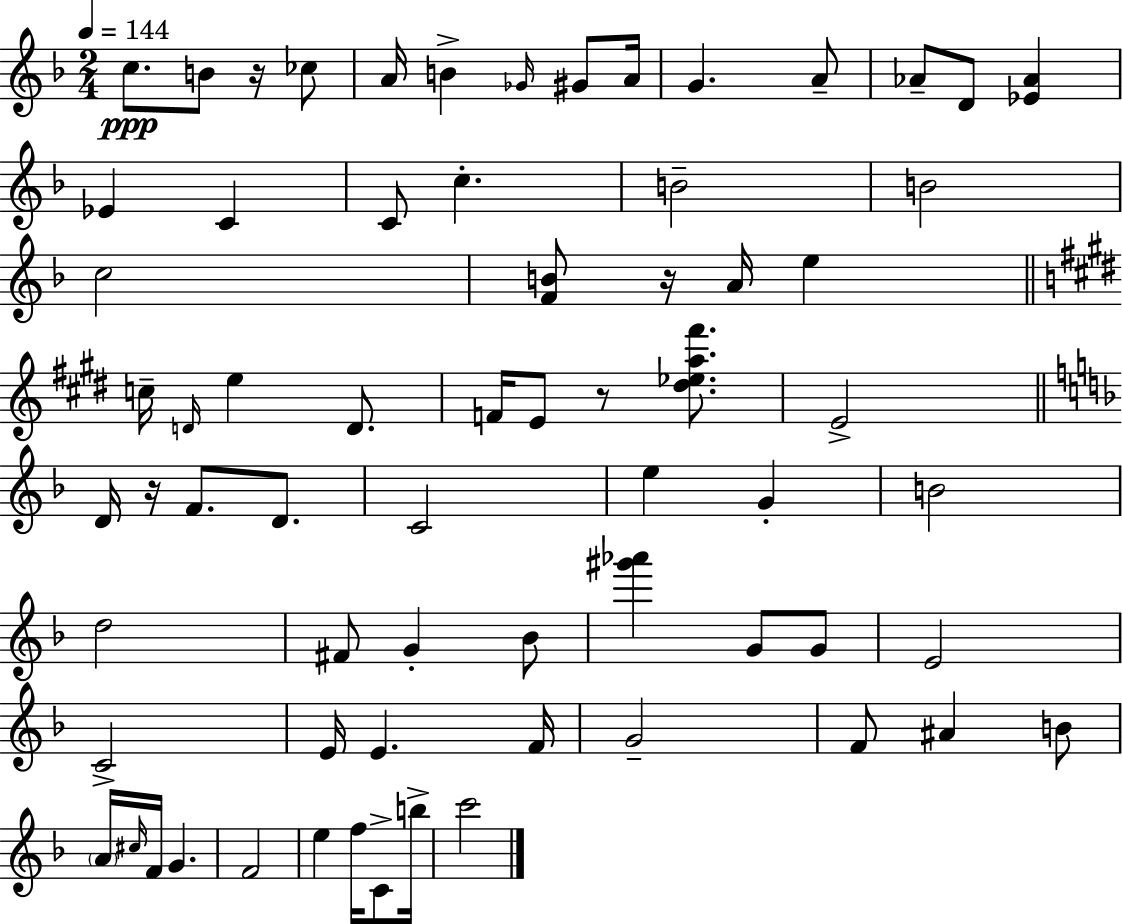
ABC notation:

X:1
T:
M:2/4
L:1/8
Q:1/4=144
K:F
!ppp!c3/2 =B z/2 _c | A/2 !accent!=B2 {_G/2} ^G A/2 | G3 !tenuto!A | !tenuto!_A D [_E_A]2 |
_E2 C2 | C .c3 | !tenuto!=B4 | =B4 |
c4 | [F=B] z/2 A/2 e2 ||
K:E
!tenuto!=c/2 {=D/2} e2 =D3/2 | =F/2 E z [d_ea^f']3/2 | !accent!E4 ||
K:F
D/2 z/2 F3/2 D3/2 | C4 | e2 .G2 | =B4 |
d4 | ^F .G2 B | [^g'_a']2 =G =G | E4 |
!accent!C4 | E/2 E3 F/2 | !tenuto!G4 | F ^A2 =B |
A/2 {^c/2} F/2 G3 | F4 | e2 f/2 !accent!C !accent!=b/2 | c'4 |]